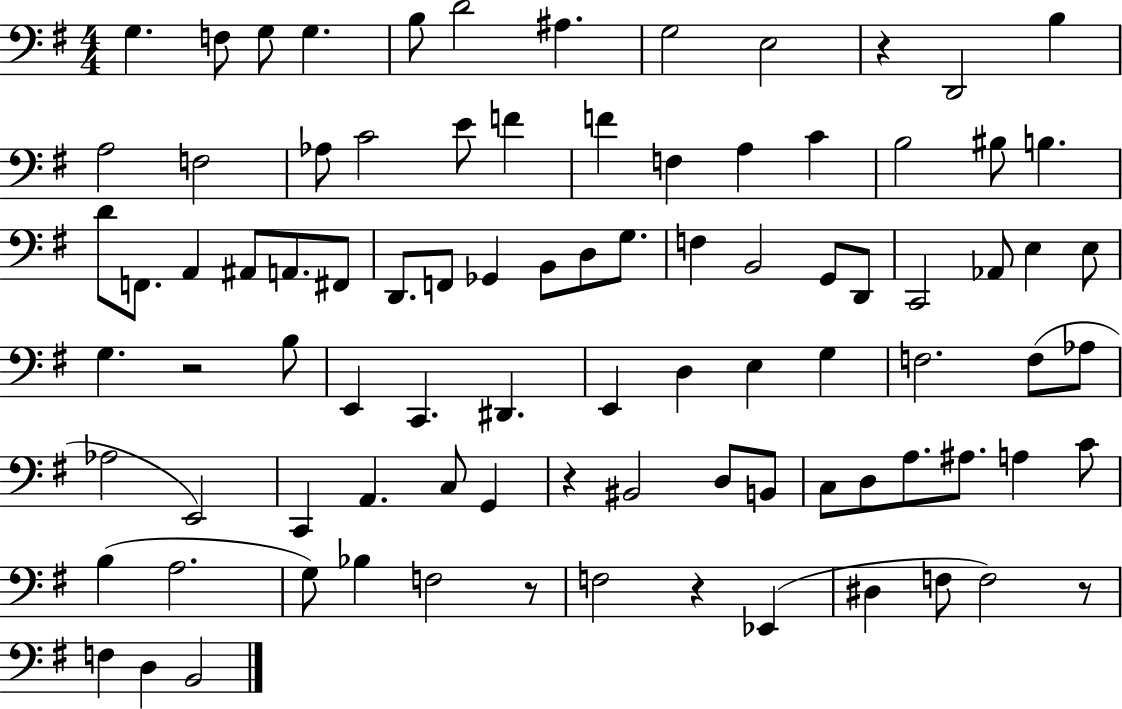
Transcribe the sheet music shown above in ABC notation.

X:1
T:
M:4/4
L:1/8
K:G clef=bass
G,3 =F, G, G,3 | B, D4 ^A,3 | G,4 E,4 | z2 D,,4 B,2 |
A,4 =F,4 | _A, C4 E =F2 | =F2 =F,2 A,2 C2 | B,4 ^B, =B,3 |
D =F,,3/2 A,,2 ^A,, =A,,3/2 ^F,, | D,,3/2 =F,, _G,,2 B,, D, =G,3/2 | =F,2 B,,4 G,, D,, | C,,4 _A,, E,2 E, |
G,3 z4 B, | E,,2 C,,3 ^D,,3 | E,,2 D,2 E,2 G,2 | =F,6 (=F, _A, |
_A,4 E,,4) | C,,2 A,,3 C, G,,2 | z2 ^B,,4 D, =B,, | C, D, A,3/2 ^A,3/2 =A,2 C |
(B,2 A,6 | G,) _B,2 =F,4 z | =F,4 z2 (_E,,2 | ^D,2 =F, =F,4) z |
=F,2 D,2 B,,4 |]